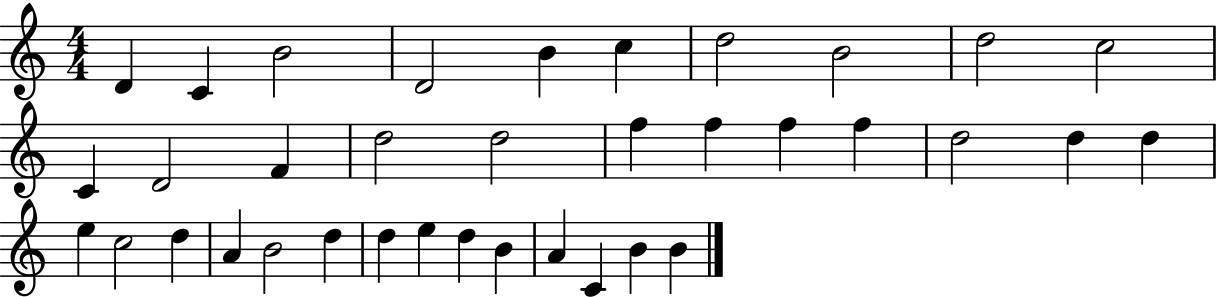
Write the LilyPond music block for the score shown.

{
  \clef treble
  \numericTimeSignature
  \time 4/4
  \key c \major
  d'4 c'4 b'2 | d'2 b'4 c''4 | d''2 b'2 | d''2 c''2 | \break c'4 d'2 f'4 | d''2 d''2 | f''4 f''4 f''4 f''4 | d''2 d''4 d''4 | \break e''4 c''2 d''4 | a'4 b'2 d''4 | d''4 e''4 d''4 b'4 | a'4 c'4 b'4 b'4 | \break \bar "|."
}